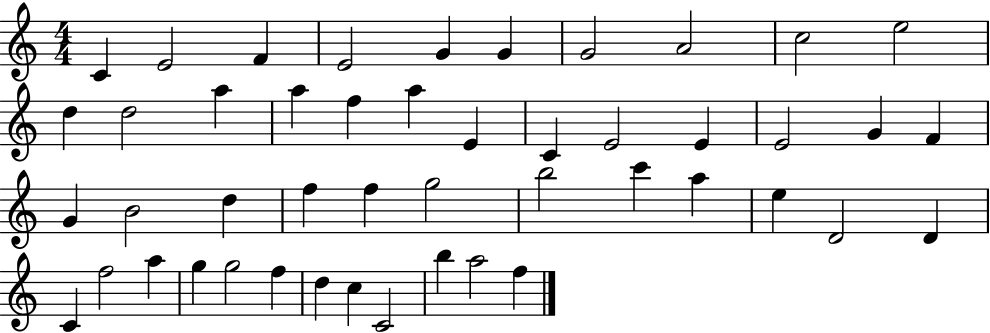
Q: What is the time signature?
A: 4/4